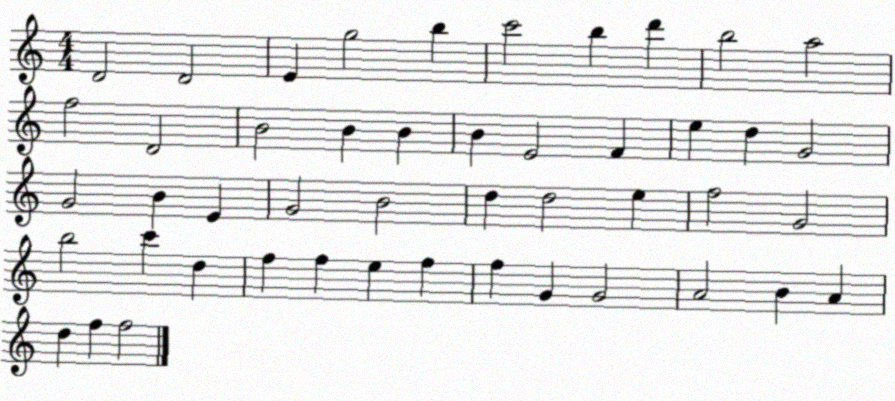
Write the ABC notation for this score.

X:1
T:
M:4/4
L:1/8
K:C
D4 D4 | E2 g4 b2 | c'4 b2 d'2 | b4 a4 |
f4 D4 | B4 B2 B2 | B2 E4 F2 | e2 d2 G4 |
G4 B2 E2 | G4 B4 | d2 d4 e2 | f4 G4 |
b4 c'2 d2 | f2 f2 e2 f2 | f2 G2 G4 | A4 B2 A2 |
d2 f2 f4 |]